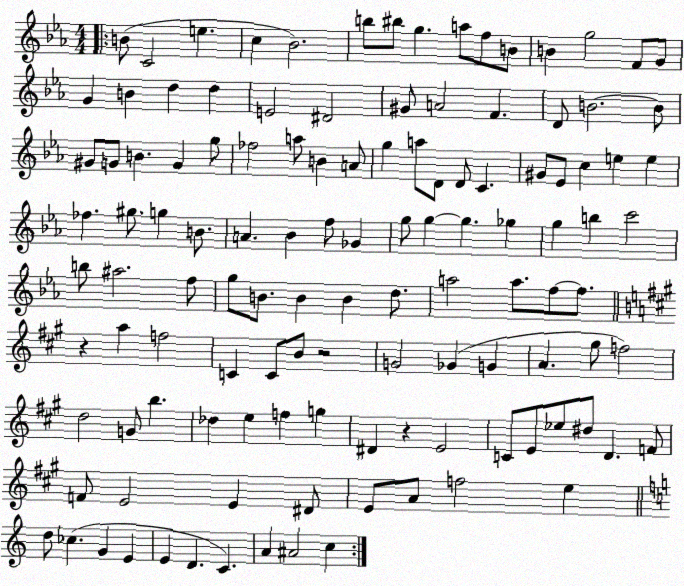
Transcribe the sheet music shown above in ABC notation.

X:1
T:
M:4/4
L:1/8
K:Eb
|: (=B C4 =e3 | c2 B6) | =b ^b g3 =a f =B | =B2 g4 F G |
G2 =B2 d2 d2 | =E4 ^D4 | ^G =A4 F3 | D =B6- =B |
^G =G =B3 =G2 =g | _f4 =a =B2 =A | g2 =a D D C3 | ^G E c2 =e2 =e2 |
_f3 ^g3/2 =g2 =B3/2 | =A3 B2 f _G2 | g g2- g3 _g2 | g2 =b2 c'4 |
=b ^a6 f | g =B3/2 =B2 =B2 d3/2 | =a4 =a3/2 f- f3/2 ||
K:A
z2 a2 =f4 | =C2 =C B z4 | =G4 (_G2 =G2 | A3 g =f4) |
d4 =G b3 | _d2 e2 =f2 =g2 | ^D2 z2 E4 | =C E _e ^d =D3 =F |
=F E4 E2 ^D | E A =f4 e2 ||
K:Am
d (_c3 G2 E2 | E2 D3 C3) | A2 ^A4 c2 :|